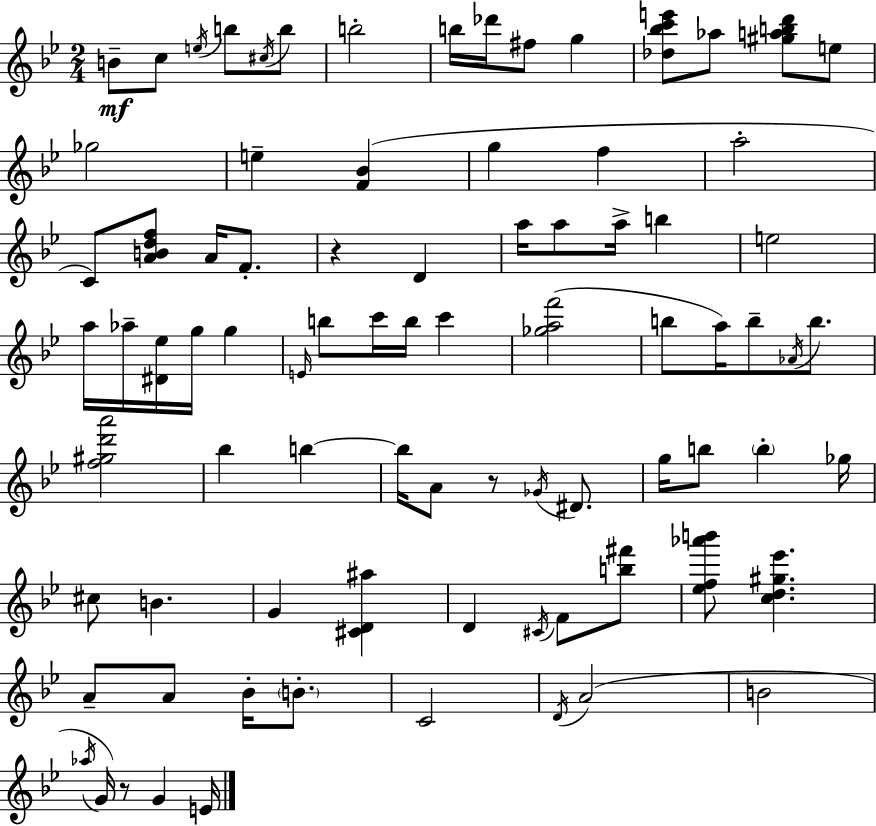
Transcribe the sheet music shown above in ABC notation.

X:1
T:
M:2/4
L:1/8
K:Gm
!mf!!tenuto!=B c {/=e/2} =b {/^c/2} =b | .=b4 | =b/2 _d'/2 ^f g2 | [_dbc'=e'] _a [^g=a=b=d'] =e |
_g4 | !tenuto!=e2 ([FB]2 | g2 f2 | .a4 |
C) [A=Bdf] A/2 .F3/2 | z2 D2 | a/2 a !accent!a/2 =b2 | =e4 |
a/2 !tenuto!_a/2 [^De]/2 g/2 g2 | {=E/2} =b c'/2 =b/2 c'2 | ([_gaf']4 | =b a/2) !tenuto!=b {/_A/2} =b3/2 |
[f^gd'a']4 | b2 =b2- | =b/2 A z {/_G/2} ^D3/2 | g/2 =b .=b2 _g/2 |
^c =B3 | G2 [^CD^a]2 | D2 {/^C/2} F [=b^f'] | [ef_a'=b'] [cd^ge']3 |
!tenuto!A A .B/2 .=B3/2 | C4 | {/D/2} (A4 | =B4 |
{/_a/2} G/2) z G2 =E/2 |]